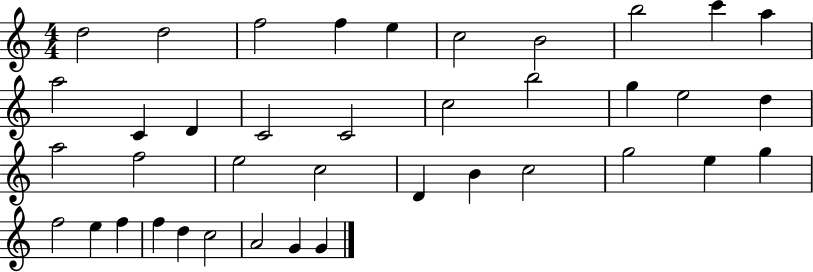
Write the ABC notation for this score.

X:1
T:
M:4/4
L:1/8
K:C
d4 d4 | f4 f2 e2 | c4 B4 | b4 c'2 a2 |
a4 C2 D2 | C4 C4 | c4 b4 | g2 e4 d2 |
a4 f4 | e4 c4 | D2 B2 c4 | g4 e2 g2 |
f4 e2 f2 | f2 d2 c4 | A4 G2 G2 |]